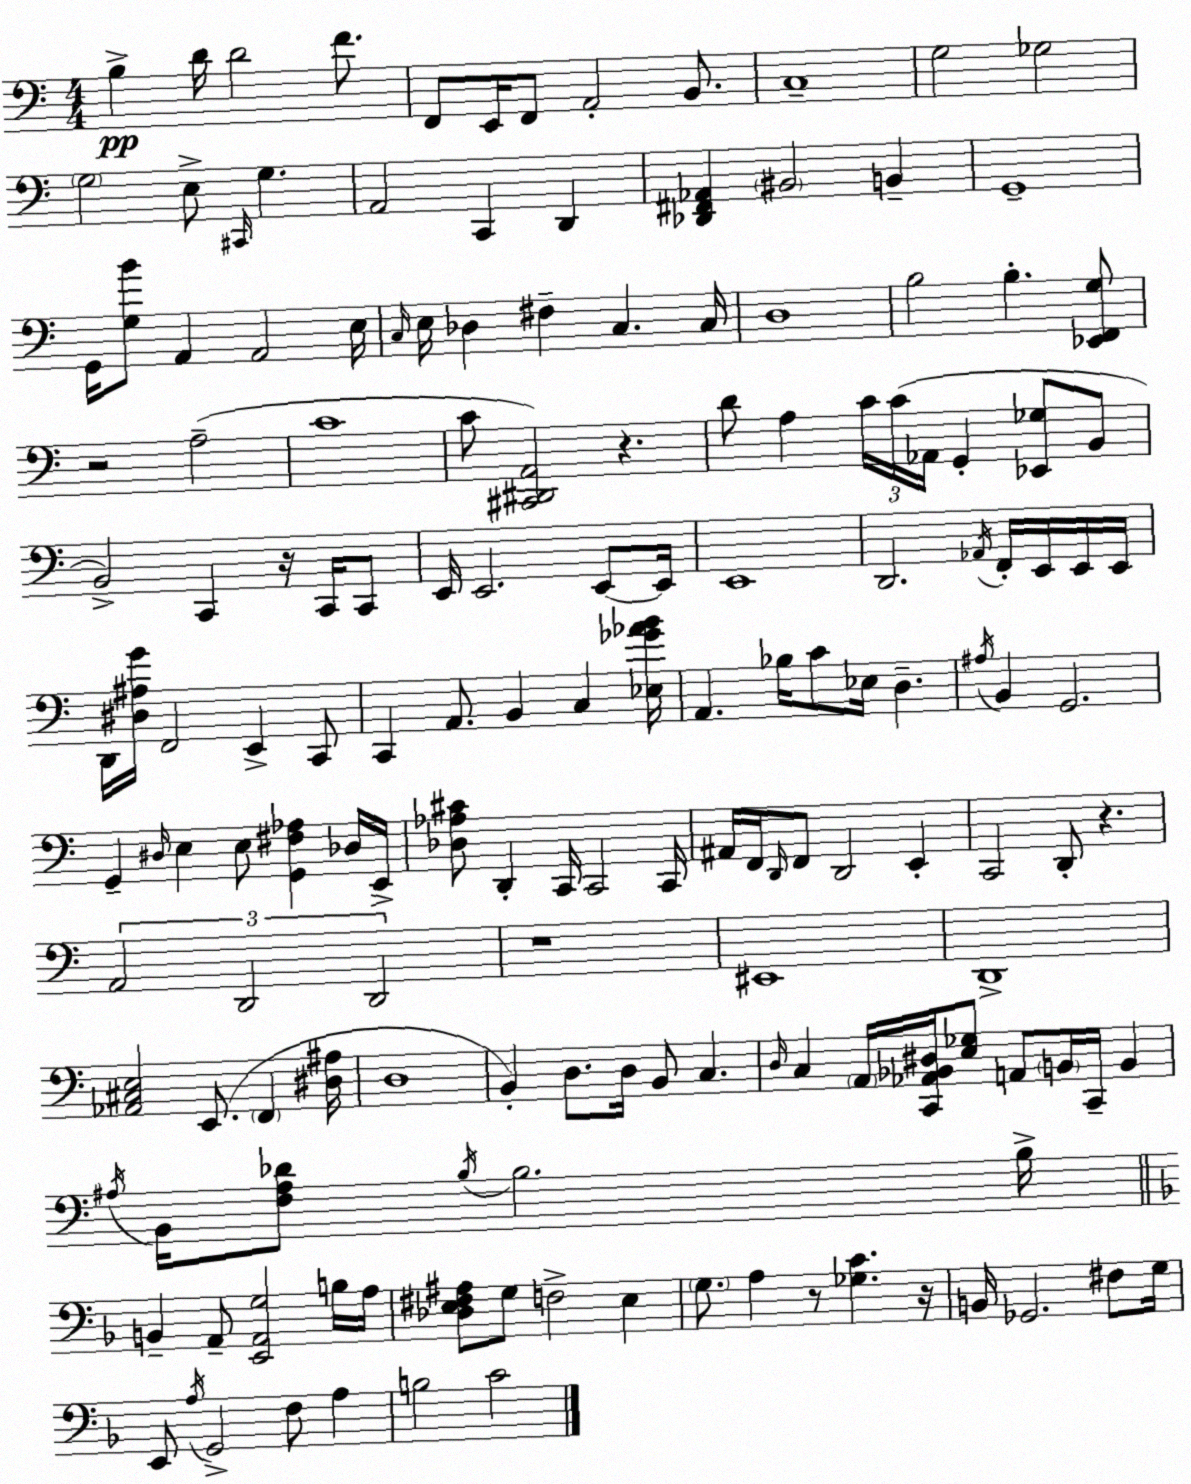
X:1
T:
M:4/4
L:1/8
K:C clef=bass
!pp!!accent!B,2 D/2 D4 F3/2 | F,, E,,/2 F,, .A,,4 B,,3/2 | !tenuto!C,8 | G,4 _G,4 |
G,4 !accent!E, {^C,,/2} G,3 | A,,4 C,,2 D,,2 | [_D,,^F,,_A,,]2 ^B,,4 !tenuto!=B,,2 | !tenuto!G,,8 |
G,,/2 [G,B] A,,2 A,,4 E,/2 | {C,/2} E,/2 _D,2 !tenuto!^F,2 C,3 C,/2 | D,8 | B,4 .B,3 [_E,,F,,G,] |
z4 (!tenuto!A,4 | C8 | C [^C,,^D,,A,,]4) z3 | D A,2 (3C/2 (C/2 _A,,/2 .G,,2 [_E,,_G,] B,, |
!accent!B,,4) C,,2 z/2 C,,/2 C,, | E,,/2 E,,6 E,,- E,,/2 | E,,8 | D,,6 {/_A,,/2} .F,,/2 E,,/2 E,,/2 E,,/2 |
D,,/2 [^D,^A,G]/2 F,,4 !accent!E,,2 C,, | C,,2 A,,3/2 B,,2 C,2 [_E,_G_AB]/2 | A,,3 _B,/2 C _E,/2 !tenuto!D,3 | {/^A,/2} B,,2 G,,6 |
!tenuto!G,,2 {^D,/2} E,2 E, [G,,^F,_A,]2 _D,/2 !accent!E,,/2 | [_D,_A,^C] .=D,,2 =C,,/2 =C,,4 =C,,/2 | ^A,,/2 F,,/2 {D,,/2} F,, D,,4 .E,,2 | C,,4 .D,, z3 |
(3A,,4 D,,4 D,,4 | z8 | ^E,,8 | !accent!D,,8 |
[_A,,^C,E,]4 (E,,3/2 F,,2 [^D,^A,]/2 | D,8 | .B,,2) D,3/2 D,/2 B,, C,3 | {D,/2} C,2 A,,/2 [C,,_A,,_B,,^D,]/2 [E,_G,] =A,, =B,,/2 !tenuto!C,,/2 =B,,2 |
{/^A,/2} B,,/2 [F,^A,_D] {/B,/2} B,6 !accent!B,/2 ||
K:F clef=bass
!tenuto!=B,,2 !tenuto!A,, [E,,A,,G,]4 =B,/2 A,/2 | [_D,E,^F,^A,] G, !accent!=F,4 E,2 | G,3/2 A,2 z [_G,C]3 z/2 | =B,,/2 _G,,6 ^F, =G,/2 |
E,, {/A,/2} !accent!G,,4 F, A,2 | =B,4 C4 |]